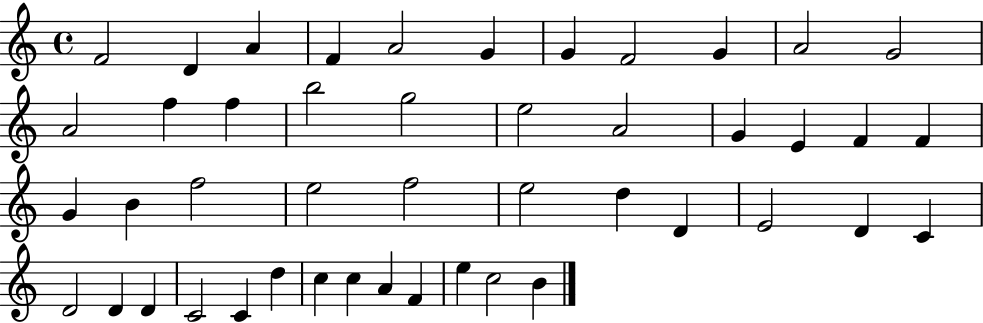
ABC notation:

X:1
T:
M:C
L:1/8
K:C
F4 D2 A2 | F2 A4 G2 | G2 F4 G2 | A4 G4 |
A4 f2 f2 | b4 g4 | e4 A4 | G2 E2 F2 F2 |
G2 B2 f4 | e4 f4 | e4 d2 D2 | E4 D2 C2 |
D4 D2 D2 | C4 C2 d2 | c2 c2 A2 F2 | e2 c4 B2 |]